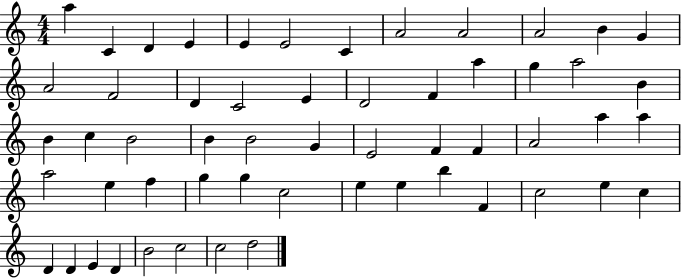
X:1
T:
M:4/4
L:1/8
K:C
a2 C2 D2 E2 | E2 E4 C2 | A4 A4 | A4 B2 G2 |
A4 F4 | D2 C4 E2 | D4 F2 a2 | g2 a4 B2 |
B2 c2 B4 | B2 B4 G2 | E4 F2 F2 | A4 a2 a2 |
a4 e2 f2 | g2 g2 c4 | e2 e2 b2 F2 | c4 e2 c2 |
D2 D2 E2 D2 | B4 c4 | c4 d4 |]